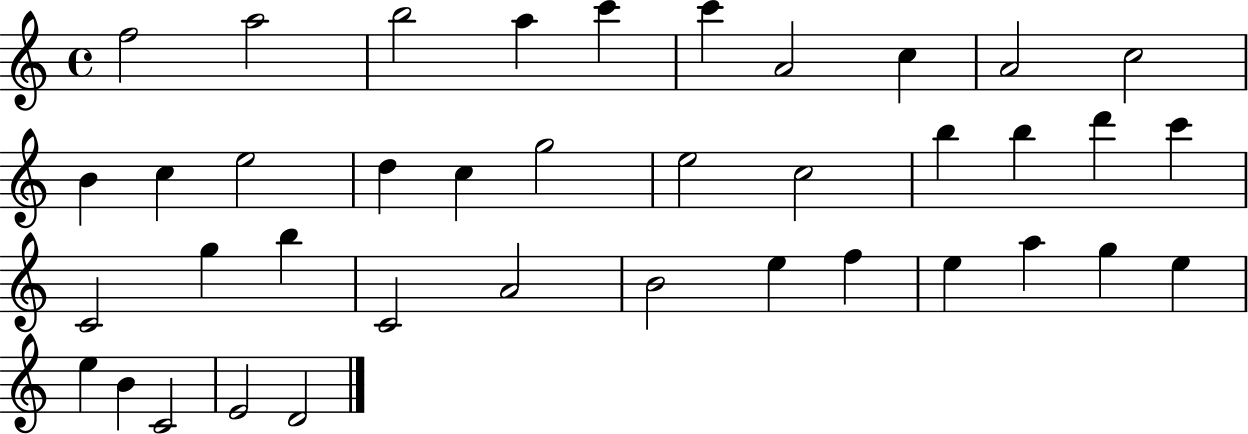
X:1
T:
M:C
L:1/8
K:C
f4 a4 | b4 a2 c'2 | c'2 A4 c2 | A4 c4 |
B2 c2 e4 | d2 c2 g4 | e4 c4 | b2 b2 d'2 c'2 |
C4 g2 b2 | C4 A4 | B4 e2 f2 | e2 a2 g2 e2 |
e2 B2 C4 | E4 D4 |]